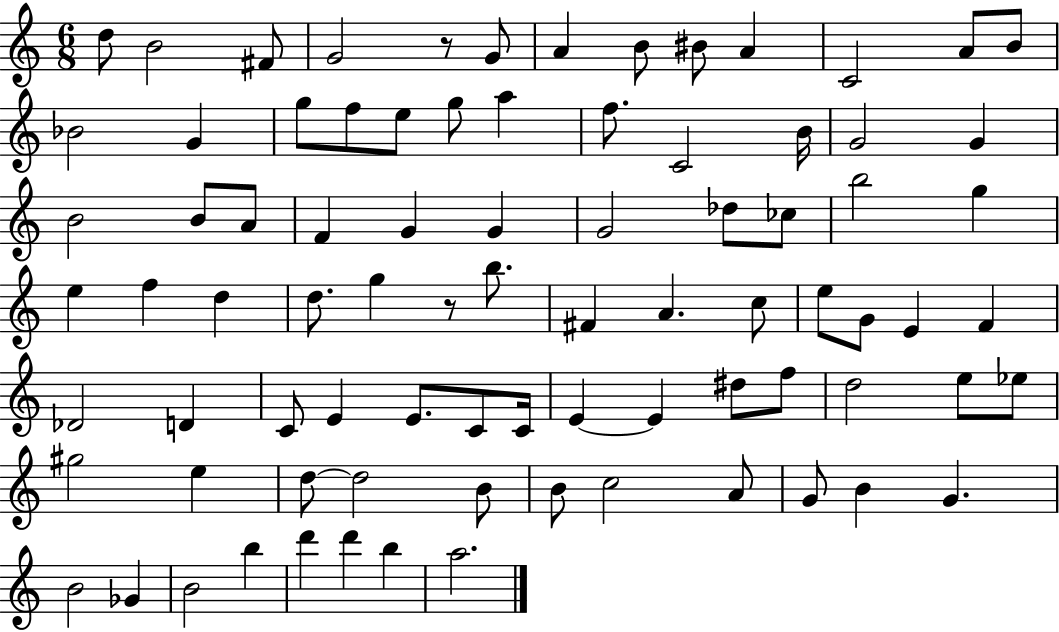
X:1
T:
M:6/8
L:1/8
K:C
d B4 ^F | G4 z G | A2 B ^B A2 | C4 A B |
_B4 G2 | g f e g a2 | f3/2 C4 B/2 | G4 G2 |
B4 B A | F2 G2 G2 | G4 _d _c | b4 g2 |
e2 f2 d2 | d3/2 g2 z b3/2 | ^F2 A3 c | e G E2 F2 |
_D4 =D2 | C E2 E3/2 C C/2 | E2- E2 ^d f | d4 e _e |
^g4 e2 | d- d4 B | B c4 A | G B2 G3 |
B4 _G2 | B4 b2 | d'2 d'2 b2 | a6 |]